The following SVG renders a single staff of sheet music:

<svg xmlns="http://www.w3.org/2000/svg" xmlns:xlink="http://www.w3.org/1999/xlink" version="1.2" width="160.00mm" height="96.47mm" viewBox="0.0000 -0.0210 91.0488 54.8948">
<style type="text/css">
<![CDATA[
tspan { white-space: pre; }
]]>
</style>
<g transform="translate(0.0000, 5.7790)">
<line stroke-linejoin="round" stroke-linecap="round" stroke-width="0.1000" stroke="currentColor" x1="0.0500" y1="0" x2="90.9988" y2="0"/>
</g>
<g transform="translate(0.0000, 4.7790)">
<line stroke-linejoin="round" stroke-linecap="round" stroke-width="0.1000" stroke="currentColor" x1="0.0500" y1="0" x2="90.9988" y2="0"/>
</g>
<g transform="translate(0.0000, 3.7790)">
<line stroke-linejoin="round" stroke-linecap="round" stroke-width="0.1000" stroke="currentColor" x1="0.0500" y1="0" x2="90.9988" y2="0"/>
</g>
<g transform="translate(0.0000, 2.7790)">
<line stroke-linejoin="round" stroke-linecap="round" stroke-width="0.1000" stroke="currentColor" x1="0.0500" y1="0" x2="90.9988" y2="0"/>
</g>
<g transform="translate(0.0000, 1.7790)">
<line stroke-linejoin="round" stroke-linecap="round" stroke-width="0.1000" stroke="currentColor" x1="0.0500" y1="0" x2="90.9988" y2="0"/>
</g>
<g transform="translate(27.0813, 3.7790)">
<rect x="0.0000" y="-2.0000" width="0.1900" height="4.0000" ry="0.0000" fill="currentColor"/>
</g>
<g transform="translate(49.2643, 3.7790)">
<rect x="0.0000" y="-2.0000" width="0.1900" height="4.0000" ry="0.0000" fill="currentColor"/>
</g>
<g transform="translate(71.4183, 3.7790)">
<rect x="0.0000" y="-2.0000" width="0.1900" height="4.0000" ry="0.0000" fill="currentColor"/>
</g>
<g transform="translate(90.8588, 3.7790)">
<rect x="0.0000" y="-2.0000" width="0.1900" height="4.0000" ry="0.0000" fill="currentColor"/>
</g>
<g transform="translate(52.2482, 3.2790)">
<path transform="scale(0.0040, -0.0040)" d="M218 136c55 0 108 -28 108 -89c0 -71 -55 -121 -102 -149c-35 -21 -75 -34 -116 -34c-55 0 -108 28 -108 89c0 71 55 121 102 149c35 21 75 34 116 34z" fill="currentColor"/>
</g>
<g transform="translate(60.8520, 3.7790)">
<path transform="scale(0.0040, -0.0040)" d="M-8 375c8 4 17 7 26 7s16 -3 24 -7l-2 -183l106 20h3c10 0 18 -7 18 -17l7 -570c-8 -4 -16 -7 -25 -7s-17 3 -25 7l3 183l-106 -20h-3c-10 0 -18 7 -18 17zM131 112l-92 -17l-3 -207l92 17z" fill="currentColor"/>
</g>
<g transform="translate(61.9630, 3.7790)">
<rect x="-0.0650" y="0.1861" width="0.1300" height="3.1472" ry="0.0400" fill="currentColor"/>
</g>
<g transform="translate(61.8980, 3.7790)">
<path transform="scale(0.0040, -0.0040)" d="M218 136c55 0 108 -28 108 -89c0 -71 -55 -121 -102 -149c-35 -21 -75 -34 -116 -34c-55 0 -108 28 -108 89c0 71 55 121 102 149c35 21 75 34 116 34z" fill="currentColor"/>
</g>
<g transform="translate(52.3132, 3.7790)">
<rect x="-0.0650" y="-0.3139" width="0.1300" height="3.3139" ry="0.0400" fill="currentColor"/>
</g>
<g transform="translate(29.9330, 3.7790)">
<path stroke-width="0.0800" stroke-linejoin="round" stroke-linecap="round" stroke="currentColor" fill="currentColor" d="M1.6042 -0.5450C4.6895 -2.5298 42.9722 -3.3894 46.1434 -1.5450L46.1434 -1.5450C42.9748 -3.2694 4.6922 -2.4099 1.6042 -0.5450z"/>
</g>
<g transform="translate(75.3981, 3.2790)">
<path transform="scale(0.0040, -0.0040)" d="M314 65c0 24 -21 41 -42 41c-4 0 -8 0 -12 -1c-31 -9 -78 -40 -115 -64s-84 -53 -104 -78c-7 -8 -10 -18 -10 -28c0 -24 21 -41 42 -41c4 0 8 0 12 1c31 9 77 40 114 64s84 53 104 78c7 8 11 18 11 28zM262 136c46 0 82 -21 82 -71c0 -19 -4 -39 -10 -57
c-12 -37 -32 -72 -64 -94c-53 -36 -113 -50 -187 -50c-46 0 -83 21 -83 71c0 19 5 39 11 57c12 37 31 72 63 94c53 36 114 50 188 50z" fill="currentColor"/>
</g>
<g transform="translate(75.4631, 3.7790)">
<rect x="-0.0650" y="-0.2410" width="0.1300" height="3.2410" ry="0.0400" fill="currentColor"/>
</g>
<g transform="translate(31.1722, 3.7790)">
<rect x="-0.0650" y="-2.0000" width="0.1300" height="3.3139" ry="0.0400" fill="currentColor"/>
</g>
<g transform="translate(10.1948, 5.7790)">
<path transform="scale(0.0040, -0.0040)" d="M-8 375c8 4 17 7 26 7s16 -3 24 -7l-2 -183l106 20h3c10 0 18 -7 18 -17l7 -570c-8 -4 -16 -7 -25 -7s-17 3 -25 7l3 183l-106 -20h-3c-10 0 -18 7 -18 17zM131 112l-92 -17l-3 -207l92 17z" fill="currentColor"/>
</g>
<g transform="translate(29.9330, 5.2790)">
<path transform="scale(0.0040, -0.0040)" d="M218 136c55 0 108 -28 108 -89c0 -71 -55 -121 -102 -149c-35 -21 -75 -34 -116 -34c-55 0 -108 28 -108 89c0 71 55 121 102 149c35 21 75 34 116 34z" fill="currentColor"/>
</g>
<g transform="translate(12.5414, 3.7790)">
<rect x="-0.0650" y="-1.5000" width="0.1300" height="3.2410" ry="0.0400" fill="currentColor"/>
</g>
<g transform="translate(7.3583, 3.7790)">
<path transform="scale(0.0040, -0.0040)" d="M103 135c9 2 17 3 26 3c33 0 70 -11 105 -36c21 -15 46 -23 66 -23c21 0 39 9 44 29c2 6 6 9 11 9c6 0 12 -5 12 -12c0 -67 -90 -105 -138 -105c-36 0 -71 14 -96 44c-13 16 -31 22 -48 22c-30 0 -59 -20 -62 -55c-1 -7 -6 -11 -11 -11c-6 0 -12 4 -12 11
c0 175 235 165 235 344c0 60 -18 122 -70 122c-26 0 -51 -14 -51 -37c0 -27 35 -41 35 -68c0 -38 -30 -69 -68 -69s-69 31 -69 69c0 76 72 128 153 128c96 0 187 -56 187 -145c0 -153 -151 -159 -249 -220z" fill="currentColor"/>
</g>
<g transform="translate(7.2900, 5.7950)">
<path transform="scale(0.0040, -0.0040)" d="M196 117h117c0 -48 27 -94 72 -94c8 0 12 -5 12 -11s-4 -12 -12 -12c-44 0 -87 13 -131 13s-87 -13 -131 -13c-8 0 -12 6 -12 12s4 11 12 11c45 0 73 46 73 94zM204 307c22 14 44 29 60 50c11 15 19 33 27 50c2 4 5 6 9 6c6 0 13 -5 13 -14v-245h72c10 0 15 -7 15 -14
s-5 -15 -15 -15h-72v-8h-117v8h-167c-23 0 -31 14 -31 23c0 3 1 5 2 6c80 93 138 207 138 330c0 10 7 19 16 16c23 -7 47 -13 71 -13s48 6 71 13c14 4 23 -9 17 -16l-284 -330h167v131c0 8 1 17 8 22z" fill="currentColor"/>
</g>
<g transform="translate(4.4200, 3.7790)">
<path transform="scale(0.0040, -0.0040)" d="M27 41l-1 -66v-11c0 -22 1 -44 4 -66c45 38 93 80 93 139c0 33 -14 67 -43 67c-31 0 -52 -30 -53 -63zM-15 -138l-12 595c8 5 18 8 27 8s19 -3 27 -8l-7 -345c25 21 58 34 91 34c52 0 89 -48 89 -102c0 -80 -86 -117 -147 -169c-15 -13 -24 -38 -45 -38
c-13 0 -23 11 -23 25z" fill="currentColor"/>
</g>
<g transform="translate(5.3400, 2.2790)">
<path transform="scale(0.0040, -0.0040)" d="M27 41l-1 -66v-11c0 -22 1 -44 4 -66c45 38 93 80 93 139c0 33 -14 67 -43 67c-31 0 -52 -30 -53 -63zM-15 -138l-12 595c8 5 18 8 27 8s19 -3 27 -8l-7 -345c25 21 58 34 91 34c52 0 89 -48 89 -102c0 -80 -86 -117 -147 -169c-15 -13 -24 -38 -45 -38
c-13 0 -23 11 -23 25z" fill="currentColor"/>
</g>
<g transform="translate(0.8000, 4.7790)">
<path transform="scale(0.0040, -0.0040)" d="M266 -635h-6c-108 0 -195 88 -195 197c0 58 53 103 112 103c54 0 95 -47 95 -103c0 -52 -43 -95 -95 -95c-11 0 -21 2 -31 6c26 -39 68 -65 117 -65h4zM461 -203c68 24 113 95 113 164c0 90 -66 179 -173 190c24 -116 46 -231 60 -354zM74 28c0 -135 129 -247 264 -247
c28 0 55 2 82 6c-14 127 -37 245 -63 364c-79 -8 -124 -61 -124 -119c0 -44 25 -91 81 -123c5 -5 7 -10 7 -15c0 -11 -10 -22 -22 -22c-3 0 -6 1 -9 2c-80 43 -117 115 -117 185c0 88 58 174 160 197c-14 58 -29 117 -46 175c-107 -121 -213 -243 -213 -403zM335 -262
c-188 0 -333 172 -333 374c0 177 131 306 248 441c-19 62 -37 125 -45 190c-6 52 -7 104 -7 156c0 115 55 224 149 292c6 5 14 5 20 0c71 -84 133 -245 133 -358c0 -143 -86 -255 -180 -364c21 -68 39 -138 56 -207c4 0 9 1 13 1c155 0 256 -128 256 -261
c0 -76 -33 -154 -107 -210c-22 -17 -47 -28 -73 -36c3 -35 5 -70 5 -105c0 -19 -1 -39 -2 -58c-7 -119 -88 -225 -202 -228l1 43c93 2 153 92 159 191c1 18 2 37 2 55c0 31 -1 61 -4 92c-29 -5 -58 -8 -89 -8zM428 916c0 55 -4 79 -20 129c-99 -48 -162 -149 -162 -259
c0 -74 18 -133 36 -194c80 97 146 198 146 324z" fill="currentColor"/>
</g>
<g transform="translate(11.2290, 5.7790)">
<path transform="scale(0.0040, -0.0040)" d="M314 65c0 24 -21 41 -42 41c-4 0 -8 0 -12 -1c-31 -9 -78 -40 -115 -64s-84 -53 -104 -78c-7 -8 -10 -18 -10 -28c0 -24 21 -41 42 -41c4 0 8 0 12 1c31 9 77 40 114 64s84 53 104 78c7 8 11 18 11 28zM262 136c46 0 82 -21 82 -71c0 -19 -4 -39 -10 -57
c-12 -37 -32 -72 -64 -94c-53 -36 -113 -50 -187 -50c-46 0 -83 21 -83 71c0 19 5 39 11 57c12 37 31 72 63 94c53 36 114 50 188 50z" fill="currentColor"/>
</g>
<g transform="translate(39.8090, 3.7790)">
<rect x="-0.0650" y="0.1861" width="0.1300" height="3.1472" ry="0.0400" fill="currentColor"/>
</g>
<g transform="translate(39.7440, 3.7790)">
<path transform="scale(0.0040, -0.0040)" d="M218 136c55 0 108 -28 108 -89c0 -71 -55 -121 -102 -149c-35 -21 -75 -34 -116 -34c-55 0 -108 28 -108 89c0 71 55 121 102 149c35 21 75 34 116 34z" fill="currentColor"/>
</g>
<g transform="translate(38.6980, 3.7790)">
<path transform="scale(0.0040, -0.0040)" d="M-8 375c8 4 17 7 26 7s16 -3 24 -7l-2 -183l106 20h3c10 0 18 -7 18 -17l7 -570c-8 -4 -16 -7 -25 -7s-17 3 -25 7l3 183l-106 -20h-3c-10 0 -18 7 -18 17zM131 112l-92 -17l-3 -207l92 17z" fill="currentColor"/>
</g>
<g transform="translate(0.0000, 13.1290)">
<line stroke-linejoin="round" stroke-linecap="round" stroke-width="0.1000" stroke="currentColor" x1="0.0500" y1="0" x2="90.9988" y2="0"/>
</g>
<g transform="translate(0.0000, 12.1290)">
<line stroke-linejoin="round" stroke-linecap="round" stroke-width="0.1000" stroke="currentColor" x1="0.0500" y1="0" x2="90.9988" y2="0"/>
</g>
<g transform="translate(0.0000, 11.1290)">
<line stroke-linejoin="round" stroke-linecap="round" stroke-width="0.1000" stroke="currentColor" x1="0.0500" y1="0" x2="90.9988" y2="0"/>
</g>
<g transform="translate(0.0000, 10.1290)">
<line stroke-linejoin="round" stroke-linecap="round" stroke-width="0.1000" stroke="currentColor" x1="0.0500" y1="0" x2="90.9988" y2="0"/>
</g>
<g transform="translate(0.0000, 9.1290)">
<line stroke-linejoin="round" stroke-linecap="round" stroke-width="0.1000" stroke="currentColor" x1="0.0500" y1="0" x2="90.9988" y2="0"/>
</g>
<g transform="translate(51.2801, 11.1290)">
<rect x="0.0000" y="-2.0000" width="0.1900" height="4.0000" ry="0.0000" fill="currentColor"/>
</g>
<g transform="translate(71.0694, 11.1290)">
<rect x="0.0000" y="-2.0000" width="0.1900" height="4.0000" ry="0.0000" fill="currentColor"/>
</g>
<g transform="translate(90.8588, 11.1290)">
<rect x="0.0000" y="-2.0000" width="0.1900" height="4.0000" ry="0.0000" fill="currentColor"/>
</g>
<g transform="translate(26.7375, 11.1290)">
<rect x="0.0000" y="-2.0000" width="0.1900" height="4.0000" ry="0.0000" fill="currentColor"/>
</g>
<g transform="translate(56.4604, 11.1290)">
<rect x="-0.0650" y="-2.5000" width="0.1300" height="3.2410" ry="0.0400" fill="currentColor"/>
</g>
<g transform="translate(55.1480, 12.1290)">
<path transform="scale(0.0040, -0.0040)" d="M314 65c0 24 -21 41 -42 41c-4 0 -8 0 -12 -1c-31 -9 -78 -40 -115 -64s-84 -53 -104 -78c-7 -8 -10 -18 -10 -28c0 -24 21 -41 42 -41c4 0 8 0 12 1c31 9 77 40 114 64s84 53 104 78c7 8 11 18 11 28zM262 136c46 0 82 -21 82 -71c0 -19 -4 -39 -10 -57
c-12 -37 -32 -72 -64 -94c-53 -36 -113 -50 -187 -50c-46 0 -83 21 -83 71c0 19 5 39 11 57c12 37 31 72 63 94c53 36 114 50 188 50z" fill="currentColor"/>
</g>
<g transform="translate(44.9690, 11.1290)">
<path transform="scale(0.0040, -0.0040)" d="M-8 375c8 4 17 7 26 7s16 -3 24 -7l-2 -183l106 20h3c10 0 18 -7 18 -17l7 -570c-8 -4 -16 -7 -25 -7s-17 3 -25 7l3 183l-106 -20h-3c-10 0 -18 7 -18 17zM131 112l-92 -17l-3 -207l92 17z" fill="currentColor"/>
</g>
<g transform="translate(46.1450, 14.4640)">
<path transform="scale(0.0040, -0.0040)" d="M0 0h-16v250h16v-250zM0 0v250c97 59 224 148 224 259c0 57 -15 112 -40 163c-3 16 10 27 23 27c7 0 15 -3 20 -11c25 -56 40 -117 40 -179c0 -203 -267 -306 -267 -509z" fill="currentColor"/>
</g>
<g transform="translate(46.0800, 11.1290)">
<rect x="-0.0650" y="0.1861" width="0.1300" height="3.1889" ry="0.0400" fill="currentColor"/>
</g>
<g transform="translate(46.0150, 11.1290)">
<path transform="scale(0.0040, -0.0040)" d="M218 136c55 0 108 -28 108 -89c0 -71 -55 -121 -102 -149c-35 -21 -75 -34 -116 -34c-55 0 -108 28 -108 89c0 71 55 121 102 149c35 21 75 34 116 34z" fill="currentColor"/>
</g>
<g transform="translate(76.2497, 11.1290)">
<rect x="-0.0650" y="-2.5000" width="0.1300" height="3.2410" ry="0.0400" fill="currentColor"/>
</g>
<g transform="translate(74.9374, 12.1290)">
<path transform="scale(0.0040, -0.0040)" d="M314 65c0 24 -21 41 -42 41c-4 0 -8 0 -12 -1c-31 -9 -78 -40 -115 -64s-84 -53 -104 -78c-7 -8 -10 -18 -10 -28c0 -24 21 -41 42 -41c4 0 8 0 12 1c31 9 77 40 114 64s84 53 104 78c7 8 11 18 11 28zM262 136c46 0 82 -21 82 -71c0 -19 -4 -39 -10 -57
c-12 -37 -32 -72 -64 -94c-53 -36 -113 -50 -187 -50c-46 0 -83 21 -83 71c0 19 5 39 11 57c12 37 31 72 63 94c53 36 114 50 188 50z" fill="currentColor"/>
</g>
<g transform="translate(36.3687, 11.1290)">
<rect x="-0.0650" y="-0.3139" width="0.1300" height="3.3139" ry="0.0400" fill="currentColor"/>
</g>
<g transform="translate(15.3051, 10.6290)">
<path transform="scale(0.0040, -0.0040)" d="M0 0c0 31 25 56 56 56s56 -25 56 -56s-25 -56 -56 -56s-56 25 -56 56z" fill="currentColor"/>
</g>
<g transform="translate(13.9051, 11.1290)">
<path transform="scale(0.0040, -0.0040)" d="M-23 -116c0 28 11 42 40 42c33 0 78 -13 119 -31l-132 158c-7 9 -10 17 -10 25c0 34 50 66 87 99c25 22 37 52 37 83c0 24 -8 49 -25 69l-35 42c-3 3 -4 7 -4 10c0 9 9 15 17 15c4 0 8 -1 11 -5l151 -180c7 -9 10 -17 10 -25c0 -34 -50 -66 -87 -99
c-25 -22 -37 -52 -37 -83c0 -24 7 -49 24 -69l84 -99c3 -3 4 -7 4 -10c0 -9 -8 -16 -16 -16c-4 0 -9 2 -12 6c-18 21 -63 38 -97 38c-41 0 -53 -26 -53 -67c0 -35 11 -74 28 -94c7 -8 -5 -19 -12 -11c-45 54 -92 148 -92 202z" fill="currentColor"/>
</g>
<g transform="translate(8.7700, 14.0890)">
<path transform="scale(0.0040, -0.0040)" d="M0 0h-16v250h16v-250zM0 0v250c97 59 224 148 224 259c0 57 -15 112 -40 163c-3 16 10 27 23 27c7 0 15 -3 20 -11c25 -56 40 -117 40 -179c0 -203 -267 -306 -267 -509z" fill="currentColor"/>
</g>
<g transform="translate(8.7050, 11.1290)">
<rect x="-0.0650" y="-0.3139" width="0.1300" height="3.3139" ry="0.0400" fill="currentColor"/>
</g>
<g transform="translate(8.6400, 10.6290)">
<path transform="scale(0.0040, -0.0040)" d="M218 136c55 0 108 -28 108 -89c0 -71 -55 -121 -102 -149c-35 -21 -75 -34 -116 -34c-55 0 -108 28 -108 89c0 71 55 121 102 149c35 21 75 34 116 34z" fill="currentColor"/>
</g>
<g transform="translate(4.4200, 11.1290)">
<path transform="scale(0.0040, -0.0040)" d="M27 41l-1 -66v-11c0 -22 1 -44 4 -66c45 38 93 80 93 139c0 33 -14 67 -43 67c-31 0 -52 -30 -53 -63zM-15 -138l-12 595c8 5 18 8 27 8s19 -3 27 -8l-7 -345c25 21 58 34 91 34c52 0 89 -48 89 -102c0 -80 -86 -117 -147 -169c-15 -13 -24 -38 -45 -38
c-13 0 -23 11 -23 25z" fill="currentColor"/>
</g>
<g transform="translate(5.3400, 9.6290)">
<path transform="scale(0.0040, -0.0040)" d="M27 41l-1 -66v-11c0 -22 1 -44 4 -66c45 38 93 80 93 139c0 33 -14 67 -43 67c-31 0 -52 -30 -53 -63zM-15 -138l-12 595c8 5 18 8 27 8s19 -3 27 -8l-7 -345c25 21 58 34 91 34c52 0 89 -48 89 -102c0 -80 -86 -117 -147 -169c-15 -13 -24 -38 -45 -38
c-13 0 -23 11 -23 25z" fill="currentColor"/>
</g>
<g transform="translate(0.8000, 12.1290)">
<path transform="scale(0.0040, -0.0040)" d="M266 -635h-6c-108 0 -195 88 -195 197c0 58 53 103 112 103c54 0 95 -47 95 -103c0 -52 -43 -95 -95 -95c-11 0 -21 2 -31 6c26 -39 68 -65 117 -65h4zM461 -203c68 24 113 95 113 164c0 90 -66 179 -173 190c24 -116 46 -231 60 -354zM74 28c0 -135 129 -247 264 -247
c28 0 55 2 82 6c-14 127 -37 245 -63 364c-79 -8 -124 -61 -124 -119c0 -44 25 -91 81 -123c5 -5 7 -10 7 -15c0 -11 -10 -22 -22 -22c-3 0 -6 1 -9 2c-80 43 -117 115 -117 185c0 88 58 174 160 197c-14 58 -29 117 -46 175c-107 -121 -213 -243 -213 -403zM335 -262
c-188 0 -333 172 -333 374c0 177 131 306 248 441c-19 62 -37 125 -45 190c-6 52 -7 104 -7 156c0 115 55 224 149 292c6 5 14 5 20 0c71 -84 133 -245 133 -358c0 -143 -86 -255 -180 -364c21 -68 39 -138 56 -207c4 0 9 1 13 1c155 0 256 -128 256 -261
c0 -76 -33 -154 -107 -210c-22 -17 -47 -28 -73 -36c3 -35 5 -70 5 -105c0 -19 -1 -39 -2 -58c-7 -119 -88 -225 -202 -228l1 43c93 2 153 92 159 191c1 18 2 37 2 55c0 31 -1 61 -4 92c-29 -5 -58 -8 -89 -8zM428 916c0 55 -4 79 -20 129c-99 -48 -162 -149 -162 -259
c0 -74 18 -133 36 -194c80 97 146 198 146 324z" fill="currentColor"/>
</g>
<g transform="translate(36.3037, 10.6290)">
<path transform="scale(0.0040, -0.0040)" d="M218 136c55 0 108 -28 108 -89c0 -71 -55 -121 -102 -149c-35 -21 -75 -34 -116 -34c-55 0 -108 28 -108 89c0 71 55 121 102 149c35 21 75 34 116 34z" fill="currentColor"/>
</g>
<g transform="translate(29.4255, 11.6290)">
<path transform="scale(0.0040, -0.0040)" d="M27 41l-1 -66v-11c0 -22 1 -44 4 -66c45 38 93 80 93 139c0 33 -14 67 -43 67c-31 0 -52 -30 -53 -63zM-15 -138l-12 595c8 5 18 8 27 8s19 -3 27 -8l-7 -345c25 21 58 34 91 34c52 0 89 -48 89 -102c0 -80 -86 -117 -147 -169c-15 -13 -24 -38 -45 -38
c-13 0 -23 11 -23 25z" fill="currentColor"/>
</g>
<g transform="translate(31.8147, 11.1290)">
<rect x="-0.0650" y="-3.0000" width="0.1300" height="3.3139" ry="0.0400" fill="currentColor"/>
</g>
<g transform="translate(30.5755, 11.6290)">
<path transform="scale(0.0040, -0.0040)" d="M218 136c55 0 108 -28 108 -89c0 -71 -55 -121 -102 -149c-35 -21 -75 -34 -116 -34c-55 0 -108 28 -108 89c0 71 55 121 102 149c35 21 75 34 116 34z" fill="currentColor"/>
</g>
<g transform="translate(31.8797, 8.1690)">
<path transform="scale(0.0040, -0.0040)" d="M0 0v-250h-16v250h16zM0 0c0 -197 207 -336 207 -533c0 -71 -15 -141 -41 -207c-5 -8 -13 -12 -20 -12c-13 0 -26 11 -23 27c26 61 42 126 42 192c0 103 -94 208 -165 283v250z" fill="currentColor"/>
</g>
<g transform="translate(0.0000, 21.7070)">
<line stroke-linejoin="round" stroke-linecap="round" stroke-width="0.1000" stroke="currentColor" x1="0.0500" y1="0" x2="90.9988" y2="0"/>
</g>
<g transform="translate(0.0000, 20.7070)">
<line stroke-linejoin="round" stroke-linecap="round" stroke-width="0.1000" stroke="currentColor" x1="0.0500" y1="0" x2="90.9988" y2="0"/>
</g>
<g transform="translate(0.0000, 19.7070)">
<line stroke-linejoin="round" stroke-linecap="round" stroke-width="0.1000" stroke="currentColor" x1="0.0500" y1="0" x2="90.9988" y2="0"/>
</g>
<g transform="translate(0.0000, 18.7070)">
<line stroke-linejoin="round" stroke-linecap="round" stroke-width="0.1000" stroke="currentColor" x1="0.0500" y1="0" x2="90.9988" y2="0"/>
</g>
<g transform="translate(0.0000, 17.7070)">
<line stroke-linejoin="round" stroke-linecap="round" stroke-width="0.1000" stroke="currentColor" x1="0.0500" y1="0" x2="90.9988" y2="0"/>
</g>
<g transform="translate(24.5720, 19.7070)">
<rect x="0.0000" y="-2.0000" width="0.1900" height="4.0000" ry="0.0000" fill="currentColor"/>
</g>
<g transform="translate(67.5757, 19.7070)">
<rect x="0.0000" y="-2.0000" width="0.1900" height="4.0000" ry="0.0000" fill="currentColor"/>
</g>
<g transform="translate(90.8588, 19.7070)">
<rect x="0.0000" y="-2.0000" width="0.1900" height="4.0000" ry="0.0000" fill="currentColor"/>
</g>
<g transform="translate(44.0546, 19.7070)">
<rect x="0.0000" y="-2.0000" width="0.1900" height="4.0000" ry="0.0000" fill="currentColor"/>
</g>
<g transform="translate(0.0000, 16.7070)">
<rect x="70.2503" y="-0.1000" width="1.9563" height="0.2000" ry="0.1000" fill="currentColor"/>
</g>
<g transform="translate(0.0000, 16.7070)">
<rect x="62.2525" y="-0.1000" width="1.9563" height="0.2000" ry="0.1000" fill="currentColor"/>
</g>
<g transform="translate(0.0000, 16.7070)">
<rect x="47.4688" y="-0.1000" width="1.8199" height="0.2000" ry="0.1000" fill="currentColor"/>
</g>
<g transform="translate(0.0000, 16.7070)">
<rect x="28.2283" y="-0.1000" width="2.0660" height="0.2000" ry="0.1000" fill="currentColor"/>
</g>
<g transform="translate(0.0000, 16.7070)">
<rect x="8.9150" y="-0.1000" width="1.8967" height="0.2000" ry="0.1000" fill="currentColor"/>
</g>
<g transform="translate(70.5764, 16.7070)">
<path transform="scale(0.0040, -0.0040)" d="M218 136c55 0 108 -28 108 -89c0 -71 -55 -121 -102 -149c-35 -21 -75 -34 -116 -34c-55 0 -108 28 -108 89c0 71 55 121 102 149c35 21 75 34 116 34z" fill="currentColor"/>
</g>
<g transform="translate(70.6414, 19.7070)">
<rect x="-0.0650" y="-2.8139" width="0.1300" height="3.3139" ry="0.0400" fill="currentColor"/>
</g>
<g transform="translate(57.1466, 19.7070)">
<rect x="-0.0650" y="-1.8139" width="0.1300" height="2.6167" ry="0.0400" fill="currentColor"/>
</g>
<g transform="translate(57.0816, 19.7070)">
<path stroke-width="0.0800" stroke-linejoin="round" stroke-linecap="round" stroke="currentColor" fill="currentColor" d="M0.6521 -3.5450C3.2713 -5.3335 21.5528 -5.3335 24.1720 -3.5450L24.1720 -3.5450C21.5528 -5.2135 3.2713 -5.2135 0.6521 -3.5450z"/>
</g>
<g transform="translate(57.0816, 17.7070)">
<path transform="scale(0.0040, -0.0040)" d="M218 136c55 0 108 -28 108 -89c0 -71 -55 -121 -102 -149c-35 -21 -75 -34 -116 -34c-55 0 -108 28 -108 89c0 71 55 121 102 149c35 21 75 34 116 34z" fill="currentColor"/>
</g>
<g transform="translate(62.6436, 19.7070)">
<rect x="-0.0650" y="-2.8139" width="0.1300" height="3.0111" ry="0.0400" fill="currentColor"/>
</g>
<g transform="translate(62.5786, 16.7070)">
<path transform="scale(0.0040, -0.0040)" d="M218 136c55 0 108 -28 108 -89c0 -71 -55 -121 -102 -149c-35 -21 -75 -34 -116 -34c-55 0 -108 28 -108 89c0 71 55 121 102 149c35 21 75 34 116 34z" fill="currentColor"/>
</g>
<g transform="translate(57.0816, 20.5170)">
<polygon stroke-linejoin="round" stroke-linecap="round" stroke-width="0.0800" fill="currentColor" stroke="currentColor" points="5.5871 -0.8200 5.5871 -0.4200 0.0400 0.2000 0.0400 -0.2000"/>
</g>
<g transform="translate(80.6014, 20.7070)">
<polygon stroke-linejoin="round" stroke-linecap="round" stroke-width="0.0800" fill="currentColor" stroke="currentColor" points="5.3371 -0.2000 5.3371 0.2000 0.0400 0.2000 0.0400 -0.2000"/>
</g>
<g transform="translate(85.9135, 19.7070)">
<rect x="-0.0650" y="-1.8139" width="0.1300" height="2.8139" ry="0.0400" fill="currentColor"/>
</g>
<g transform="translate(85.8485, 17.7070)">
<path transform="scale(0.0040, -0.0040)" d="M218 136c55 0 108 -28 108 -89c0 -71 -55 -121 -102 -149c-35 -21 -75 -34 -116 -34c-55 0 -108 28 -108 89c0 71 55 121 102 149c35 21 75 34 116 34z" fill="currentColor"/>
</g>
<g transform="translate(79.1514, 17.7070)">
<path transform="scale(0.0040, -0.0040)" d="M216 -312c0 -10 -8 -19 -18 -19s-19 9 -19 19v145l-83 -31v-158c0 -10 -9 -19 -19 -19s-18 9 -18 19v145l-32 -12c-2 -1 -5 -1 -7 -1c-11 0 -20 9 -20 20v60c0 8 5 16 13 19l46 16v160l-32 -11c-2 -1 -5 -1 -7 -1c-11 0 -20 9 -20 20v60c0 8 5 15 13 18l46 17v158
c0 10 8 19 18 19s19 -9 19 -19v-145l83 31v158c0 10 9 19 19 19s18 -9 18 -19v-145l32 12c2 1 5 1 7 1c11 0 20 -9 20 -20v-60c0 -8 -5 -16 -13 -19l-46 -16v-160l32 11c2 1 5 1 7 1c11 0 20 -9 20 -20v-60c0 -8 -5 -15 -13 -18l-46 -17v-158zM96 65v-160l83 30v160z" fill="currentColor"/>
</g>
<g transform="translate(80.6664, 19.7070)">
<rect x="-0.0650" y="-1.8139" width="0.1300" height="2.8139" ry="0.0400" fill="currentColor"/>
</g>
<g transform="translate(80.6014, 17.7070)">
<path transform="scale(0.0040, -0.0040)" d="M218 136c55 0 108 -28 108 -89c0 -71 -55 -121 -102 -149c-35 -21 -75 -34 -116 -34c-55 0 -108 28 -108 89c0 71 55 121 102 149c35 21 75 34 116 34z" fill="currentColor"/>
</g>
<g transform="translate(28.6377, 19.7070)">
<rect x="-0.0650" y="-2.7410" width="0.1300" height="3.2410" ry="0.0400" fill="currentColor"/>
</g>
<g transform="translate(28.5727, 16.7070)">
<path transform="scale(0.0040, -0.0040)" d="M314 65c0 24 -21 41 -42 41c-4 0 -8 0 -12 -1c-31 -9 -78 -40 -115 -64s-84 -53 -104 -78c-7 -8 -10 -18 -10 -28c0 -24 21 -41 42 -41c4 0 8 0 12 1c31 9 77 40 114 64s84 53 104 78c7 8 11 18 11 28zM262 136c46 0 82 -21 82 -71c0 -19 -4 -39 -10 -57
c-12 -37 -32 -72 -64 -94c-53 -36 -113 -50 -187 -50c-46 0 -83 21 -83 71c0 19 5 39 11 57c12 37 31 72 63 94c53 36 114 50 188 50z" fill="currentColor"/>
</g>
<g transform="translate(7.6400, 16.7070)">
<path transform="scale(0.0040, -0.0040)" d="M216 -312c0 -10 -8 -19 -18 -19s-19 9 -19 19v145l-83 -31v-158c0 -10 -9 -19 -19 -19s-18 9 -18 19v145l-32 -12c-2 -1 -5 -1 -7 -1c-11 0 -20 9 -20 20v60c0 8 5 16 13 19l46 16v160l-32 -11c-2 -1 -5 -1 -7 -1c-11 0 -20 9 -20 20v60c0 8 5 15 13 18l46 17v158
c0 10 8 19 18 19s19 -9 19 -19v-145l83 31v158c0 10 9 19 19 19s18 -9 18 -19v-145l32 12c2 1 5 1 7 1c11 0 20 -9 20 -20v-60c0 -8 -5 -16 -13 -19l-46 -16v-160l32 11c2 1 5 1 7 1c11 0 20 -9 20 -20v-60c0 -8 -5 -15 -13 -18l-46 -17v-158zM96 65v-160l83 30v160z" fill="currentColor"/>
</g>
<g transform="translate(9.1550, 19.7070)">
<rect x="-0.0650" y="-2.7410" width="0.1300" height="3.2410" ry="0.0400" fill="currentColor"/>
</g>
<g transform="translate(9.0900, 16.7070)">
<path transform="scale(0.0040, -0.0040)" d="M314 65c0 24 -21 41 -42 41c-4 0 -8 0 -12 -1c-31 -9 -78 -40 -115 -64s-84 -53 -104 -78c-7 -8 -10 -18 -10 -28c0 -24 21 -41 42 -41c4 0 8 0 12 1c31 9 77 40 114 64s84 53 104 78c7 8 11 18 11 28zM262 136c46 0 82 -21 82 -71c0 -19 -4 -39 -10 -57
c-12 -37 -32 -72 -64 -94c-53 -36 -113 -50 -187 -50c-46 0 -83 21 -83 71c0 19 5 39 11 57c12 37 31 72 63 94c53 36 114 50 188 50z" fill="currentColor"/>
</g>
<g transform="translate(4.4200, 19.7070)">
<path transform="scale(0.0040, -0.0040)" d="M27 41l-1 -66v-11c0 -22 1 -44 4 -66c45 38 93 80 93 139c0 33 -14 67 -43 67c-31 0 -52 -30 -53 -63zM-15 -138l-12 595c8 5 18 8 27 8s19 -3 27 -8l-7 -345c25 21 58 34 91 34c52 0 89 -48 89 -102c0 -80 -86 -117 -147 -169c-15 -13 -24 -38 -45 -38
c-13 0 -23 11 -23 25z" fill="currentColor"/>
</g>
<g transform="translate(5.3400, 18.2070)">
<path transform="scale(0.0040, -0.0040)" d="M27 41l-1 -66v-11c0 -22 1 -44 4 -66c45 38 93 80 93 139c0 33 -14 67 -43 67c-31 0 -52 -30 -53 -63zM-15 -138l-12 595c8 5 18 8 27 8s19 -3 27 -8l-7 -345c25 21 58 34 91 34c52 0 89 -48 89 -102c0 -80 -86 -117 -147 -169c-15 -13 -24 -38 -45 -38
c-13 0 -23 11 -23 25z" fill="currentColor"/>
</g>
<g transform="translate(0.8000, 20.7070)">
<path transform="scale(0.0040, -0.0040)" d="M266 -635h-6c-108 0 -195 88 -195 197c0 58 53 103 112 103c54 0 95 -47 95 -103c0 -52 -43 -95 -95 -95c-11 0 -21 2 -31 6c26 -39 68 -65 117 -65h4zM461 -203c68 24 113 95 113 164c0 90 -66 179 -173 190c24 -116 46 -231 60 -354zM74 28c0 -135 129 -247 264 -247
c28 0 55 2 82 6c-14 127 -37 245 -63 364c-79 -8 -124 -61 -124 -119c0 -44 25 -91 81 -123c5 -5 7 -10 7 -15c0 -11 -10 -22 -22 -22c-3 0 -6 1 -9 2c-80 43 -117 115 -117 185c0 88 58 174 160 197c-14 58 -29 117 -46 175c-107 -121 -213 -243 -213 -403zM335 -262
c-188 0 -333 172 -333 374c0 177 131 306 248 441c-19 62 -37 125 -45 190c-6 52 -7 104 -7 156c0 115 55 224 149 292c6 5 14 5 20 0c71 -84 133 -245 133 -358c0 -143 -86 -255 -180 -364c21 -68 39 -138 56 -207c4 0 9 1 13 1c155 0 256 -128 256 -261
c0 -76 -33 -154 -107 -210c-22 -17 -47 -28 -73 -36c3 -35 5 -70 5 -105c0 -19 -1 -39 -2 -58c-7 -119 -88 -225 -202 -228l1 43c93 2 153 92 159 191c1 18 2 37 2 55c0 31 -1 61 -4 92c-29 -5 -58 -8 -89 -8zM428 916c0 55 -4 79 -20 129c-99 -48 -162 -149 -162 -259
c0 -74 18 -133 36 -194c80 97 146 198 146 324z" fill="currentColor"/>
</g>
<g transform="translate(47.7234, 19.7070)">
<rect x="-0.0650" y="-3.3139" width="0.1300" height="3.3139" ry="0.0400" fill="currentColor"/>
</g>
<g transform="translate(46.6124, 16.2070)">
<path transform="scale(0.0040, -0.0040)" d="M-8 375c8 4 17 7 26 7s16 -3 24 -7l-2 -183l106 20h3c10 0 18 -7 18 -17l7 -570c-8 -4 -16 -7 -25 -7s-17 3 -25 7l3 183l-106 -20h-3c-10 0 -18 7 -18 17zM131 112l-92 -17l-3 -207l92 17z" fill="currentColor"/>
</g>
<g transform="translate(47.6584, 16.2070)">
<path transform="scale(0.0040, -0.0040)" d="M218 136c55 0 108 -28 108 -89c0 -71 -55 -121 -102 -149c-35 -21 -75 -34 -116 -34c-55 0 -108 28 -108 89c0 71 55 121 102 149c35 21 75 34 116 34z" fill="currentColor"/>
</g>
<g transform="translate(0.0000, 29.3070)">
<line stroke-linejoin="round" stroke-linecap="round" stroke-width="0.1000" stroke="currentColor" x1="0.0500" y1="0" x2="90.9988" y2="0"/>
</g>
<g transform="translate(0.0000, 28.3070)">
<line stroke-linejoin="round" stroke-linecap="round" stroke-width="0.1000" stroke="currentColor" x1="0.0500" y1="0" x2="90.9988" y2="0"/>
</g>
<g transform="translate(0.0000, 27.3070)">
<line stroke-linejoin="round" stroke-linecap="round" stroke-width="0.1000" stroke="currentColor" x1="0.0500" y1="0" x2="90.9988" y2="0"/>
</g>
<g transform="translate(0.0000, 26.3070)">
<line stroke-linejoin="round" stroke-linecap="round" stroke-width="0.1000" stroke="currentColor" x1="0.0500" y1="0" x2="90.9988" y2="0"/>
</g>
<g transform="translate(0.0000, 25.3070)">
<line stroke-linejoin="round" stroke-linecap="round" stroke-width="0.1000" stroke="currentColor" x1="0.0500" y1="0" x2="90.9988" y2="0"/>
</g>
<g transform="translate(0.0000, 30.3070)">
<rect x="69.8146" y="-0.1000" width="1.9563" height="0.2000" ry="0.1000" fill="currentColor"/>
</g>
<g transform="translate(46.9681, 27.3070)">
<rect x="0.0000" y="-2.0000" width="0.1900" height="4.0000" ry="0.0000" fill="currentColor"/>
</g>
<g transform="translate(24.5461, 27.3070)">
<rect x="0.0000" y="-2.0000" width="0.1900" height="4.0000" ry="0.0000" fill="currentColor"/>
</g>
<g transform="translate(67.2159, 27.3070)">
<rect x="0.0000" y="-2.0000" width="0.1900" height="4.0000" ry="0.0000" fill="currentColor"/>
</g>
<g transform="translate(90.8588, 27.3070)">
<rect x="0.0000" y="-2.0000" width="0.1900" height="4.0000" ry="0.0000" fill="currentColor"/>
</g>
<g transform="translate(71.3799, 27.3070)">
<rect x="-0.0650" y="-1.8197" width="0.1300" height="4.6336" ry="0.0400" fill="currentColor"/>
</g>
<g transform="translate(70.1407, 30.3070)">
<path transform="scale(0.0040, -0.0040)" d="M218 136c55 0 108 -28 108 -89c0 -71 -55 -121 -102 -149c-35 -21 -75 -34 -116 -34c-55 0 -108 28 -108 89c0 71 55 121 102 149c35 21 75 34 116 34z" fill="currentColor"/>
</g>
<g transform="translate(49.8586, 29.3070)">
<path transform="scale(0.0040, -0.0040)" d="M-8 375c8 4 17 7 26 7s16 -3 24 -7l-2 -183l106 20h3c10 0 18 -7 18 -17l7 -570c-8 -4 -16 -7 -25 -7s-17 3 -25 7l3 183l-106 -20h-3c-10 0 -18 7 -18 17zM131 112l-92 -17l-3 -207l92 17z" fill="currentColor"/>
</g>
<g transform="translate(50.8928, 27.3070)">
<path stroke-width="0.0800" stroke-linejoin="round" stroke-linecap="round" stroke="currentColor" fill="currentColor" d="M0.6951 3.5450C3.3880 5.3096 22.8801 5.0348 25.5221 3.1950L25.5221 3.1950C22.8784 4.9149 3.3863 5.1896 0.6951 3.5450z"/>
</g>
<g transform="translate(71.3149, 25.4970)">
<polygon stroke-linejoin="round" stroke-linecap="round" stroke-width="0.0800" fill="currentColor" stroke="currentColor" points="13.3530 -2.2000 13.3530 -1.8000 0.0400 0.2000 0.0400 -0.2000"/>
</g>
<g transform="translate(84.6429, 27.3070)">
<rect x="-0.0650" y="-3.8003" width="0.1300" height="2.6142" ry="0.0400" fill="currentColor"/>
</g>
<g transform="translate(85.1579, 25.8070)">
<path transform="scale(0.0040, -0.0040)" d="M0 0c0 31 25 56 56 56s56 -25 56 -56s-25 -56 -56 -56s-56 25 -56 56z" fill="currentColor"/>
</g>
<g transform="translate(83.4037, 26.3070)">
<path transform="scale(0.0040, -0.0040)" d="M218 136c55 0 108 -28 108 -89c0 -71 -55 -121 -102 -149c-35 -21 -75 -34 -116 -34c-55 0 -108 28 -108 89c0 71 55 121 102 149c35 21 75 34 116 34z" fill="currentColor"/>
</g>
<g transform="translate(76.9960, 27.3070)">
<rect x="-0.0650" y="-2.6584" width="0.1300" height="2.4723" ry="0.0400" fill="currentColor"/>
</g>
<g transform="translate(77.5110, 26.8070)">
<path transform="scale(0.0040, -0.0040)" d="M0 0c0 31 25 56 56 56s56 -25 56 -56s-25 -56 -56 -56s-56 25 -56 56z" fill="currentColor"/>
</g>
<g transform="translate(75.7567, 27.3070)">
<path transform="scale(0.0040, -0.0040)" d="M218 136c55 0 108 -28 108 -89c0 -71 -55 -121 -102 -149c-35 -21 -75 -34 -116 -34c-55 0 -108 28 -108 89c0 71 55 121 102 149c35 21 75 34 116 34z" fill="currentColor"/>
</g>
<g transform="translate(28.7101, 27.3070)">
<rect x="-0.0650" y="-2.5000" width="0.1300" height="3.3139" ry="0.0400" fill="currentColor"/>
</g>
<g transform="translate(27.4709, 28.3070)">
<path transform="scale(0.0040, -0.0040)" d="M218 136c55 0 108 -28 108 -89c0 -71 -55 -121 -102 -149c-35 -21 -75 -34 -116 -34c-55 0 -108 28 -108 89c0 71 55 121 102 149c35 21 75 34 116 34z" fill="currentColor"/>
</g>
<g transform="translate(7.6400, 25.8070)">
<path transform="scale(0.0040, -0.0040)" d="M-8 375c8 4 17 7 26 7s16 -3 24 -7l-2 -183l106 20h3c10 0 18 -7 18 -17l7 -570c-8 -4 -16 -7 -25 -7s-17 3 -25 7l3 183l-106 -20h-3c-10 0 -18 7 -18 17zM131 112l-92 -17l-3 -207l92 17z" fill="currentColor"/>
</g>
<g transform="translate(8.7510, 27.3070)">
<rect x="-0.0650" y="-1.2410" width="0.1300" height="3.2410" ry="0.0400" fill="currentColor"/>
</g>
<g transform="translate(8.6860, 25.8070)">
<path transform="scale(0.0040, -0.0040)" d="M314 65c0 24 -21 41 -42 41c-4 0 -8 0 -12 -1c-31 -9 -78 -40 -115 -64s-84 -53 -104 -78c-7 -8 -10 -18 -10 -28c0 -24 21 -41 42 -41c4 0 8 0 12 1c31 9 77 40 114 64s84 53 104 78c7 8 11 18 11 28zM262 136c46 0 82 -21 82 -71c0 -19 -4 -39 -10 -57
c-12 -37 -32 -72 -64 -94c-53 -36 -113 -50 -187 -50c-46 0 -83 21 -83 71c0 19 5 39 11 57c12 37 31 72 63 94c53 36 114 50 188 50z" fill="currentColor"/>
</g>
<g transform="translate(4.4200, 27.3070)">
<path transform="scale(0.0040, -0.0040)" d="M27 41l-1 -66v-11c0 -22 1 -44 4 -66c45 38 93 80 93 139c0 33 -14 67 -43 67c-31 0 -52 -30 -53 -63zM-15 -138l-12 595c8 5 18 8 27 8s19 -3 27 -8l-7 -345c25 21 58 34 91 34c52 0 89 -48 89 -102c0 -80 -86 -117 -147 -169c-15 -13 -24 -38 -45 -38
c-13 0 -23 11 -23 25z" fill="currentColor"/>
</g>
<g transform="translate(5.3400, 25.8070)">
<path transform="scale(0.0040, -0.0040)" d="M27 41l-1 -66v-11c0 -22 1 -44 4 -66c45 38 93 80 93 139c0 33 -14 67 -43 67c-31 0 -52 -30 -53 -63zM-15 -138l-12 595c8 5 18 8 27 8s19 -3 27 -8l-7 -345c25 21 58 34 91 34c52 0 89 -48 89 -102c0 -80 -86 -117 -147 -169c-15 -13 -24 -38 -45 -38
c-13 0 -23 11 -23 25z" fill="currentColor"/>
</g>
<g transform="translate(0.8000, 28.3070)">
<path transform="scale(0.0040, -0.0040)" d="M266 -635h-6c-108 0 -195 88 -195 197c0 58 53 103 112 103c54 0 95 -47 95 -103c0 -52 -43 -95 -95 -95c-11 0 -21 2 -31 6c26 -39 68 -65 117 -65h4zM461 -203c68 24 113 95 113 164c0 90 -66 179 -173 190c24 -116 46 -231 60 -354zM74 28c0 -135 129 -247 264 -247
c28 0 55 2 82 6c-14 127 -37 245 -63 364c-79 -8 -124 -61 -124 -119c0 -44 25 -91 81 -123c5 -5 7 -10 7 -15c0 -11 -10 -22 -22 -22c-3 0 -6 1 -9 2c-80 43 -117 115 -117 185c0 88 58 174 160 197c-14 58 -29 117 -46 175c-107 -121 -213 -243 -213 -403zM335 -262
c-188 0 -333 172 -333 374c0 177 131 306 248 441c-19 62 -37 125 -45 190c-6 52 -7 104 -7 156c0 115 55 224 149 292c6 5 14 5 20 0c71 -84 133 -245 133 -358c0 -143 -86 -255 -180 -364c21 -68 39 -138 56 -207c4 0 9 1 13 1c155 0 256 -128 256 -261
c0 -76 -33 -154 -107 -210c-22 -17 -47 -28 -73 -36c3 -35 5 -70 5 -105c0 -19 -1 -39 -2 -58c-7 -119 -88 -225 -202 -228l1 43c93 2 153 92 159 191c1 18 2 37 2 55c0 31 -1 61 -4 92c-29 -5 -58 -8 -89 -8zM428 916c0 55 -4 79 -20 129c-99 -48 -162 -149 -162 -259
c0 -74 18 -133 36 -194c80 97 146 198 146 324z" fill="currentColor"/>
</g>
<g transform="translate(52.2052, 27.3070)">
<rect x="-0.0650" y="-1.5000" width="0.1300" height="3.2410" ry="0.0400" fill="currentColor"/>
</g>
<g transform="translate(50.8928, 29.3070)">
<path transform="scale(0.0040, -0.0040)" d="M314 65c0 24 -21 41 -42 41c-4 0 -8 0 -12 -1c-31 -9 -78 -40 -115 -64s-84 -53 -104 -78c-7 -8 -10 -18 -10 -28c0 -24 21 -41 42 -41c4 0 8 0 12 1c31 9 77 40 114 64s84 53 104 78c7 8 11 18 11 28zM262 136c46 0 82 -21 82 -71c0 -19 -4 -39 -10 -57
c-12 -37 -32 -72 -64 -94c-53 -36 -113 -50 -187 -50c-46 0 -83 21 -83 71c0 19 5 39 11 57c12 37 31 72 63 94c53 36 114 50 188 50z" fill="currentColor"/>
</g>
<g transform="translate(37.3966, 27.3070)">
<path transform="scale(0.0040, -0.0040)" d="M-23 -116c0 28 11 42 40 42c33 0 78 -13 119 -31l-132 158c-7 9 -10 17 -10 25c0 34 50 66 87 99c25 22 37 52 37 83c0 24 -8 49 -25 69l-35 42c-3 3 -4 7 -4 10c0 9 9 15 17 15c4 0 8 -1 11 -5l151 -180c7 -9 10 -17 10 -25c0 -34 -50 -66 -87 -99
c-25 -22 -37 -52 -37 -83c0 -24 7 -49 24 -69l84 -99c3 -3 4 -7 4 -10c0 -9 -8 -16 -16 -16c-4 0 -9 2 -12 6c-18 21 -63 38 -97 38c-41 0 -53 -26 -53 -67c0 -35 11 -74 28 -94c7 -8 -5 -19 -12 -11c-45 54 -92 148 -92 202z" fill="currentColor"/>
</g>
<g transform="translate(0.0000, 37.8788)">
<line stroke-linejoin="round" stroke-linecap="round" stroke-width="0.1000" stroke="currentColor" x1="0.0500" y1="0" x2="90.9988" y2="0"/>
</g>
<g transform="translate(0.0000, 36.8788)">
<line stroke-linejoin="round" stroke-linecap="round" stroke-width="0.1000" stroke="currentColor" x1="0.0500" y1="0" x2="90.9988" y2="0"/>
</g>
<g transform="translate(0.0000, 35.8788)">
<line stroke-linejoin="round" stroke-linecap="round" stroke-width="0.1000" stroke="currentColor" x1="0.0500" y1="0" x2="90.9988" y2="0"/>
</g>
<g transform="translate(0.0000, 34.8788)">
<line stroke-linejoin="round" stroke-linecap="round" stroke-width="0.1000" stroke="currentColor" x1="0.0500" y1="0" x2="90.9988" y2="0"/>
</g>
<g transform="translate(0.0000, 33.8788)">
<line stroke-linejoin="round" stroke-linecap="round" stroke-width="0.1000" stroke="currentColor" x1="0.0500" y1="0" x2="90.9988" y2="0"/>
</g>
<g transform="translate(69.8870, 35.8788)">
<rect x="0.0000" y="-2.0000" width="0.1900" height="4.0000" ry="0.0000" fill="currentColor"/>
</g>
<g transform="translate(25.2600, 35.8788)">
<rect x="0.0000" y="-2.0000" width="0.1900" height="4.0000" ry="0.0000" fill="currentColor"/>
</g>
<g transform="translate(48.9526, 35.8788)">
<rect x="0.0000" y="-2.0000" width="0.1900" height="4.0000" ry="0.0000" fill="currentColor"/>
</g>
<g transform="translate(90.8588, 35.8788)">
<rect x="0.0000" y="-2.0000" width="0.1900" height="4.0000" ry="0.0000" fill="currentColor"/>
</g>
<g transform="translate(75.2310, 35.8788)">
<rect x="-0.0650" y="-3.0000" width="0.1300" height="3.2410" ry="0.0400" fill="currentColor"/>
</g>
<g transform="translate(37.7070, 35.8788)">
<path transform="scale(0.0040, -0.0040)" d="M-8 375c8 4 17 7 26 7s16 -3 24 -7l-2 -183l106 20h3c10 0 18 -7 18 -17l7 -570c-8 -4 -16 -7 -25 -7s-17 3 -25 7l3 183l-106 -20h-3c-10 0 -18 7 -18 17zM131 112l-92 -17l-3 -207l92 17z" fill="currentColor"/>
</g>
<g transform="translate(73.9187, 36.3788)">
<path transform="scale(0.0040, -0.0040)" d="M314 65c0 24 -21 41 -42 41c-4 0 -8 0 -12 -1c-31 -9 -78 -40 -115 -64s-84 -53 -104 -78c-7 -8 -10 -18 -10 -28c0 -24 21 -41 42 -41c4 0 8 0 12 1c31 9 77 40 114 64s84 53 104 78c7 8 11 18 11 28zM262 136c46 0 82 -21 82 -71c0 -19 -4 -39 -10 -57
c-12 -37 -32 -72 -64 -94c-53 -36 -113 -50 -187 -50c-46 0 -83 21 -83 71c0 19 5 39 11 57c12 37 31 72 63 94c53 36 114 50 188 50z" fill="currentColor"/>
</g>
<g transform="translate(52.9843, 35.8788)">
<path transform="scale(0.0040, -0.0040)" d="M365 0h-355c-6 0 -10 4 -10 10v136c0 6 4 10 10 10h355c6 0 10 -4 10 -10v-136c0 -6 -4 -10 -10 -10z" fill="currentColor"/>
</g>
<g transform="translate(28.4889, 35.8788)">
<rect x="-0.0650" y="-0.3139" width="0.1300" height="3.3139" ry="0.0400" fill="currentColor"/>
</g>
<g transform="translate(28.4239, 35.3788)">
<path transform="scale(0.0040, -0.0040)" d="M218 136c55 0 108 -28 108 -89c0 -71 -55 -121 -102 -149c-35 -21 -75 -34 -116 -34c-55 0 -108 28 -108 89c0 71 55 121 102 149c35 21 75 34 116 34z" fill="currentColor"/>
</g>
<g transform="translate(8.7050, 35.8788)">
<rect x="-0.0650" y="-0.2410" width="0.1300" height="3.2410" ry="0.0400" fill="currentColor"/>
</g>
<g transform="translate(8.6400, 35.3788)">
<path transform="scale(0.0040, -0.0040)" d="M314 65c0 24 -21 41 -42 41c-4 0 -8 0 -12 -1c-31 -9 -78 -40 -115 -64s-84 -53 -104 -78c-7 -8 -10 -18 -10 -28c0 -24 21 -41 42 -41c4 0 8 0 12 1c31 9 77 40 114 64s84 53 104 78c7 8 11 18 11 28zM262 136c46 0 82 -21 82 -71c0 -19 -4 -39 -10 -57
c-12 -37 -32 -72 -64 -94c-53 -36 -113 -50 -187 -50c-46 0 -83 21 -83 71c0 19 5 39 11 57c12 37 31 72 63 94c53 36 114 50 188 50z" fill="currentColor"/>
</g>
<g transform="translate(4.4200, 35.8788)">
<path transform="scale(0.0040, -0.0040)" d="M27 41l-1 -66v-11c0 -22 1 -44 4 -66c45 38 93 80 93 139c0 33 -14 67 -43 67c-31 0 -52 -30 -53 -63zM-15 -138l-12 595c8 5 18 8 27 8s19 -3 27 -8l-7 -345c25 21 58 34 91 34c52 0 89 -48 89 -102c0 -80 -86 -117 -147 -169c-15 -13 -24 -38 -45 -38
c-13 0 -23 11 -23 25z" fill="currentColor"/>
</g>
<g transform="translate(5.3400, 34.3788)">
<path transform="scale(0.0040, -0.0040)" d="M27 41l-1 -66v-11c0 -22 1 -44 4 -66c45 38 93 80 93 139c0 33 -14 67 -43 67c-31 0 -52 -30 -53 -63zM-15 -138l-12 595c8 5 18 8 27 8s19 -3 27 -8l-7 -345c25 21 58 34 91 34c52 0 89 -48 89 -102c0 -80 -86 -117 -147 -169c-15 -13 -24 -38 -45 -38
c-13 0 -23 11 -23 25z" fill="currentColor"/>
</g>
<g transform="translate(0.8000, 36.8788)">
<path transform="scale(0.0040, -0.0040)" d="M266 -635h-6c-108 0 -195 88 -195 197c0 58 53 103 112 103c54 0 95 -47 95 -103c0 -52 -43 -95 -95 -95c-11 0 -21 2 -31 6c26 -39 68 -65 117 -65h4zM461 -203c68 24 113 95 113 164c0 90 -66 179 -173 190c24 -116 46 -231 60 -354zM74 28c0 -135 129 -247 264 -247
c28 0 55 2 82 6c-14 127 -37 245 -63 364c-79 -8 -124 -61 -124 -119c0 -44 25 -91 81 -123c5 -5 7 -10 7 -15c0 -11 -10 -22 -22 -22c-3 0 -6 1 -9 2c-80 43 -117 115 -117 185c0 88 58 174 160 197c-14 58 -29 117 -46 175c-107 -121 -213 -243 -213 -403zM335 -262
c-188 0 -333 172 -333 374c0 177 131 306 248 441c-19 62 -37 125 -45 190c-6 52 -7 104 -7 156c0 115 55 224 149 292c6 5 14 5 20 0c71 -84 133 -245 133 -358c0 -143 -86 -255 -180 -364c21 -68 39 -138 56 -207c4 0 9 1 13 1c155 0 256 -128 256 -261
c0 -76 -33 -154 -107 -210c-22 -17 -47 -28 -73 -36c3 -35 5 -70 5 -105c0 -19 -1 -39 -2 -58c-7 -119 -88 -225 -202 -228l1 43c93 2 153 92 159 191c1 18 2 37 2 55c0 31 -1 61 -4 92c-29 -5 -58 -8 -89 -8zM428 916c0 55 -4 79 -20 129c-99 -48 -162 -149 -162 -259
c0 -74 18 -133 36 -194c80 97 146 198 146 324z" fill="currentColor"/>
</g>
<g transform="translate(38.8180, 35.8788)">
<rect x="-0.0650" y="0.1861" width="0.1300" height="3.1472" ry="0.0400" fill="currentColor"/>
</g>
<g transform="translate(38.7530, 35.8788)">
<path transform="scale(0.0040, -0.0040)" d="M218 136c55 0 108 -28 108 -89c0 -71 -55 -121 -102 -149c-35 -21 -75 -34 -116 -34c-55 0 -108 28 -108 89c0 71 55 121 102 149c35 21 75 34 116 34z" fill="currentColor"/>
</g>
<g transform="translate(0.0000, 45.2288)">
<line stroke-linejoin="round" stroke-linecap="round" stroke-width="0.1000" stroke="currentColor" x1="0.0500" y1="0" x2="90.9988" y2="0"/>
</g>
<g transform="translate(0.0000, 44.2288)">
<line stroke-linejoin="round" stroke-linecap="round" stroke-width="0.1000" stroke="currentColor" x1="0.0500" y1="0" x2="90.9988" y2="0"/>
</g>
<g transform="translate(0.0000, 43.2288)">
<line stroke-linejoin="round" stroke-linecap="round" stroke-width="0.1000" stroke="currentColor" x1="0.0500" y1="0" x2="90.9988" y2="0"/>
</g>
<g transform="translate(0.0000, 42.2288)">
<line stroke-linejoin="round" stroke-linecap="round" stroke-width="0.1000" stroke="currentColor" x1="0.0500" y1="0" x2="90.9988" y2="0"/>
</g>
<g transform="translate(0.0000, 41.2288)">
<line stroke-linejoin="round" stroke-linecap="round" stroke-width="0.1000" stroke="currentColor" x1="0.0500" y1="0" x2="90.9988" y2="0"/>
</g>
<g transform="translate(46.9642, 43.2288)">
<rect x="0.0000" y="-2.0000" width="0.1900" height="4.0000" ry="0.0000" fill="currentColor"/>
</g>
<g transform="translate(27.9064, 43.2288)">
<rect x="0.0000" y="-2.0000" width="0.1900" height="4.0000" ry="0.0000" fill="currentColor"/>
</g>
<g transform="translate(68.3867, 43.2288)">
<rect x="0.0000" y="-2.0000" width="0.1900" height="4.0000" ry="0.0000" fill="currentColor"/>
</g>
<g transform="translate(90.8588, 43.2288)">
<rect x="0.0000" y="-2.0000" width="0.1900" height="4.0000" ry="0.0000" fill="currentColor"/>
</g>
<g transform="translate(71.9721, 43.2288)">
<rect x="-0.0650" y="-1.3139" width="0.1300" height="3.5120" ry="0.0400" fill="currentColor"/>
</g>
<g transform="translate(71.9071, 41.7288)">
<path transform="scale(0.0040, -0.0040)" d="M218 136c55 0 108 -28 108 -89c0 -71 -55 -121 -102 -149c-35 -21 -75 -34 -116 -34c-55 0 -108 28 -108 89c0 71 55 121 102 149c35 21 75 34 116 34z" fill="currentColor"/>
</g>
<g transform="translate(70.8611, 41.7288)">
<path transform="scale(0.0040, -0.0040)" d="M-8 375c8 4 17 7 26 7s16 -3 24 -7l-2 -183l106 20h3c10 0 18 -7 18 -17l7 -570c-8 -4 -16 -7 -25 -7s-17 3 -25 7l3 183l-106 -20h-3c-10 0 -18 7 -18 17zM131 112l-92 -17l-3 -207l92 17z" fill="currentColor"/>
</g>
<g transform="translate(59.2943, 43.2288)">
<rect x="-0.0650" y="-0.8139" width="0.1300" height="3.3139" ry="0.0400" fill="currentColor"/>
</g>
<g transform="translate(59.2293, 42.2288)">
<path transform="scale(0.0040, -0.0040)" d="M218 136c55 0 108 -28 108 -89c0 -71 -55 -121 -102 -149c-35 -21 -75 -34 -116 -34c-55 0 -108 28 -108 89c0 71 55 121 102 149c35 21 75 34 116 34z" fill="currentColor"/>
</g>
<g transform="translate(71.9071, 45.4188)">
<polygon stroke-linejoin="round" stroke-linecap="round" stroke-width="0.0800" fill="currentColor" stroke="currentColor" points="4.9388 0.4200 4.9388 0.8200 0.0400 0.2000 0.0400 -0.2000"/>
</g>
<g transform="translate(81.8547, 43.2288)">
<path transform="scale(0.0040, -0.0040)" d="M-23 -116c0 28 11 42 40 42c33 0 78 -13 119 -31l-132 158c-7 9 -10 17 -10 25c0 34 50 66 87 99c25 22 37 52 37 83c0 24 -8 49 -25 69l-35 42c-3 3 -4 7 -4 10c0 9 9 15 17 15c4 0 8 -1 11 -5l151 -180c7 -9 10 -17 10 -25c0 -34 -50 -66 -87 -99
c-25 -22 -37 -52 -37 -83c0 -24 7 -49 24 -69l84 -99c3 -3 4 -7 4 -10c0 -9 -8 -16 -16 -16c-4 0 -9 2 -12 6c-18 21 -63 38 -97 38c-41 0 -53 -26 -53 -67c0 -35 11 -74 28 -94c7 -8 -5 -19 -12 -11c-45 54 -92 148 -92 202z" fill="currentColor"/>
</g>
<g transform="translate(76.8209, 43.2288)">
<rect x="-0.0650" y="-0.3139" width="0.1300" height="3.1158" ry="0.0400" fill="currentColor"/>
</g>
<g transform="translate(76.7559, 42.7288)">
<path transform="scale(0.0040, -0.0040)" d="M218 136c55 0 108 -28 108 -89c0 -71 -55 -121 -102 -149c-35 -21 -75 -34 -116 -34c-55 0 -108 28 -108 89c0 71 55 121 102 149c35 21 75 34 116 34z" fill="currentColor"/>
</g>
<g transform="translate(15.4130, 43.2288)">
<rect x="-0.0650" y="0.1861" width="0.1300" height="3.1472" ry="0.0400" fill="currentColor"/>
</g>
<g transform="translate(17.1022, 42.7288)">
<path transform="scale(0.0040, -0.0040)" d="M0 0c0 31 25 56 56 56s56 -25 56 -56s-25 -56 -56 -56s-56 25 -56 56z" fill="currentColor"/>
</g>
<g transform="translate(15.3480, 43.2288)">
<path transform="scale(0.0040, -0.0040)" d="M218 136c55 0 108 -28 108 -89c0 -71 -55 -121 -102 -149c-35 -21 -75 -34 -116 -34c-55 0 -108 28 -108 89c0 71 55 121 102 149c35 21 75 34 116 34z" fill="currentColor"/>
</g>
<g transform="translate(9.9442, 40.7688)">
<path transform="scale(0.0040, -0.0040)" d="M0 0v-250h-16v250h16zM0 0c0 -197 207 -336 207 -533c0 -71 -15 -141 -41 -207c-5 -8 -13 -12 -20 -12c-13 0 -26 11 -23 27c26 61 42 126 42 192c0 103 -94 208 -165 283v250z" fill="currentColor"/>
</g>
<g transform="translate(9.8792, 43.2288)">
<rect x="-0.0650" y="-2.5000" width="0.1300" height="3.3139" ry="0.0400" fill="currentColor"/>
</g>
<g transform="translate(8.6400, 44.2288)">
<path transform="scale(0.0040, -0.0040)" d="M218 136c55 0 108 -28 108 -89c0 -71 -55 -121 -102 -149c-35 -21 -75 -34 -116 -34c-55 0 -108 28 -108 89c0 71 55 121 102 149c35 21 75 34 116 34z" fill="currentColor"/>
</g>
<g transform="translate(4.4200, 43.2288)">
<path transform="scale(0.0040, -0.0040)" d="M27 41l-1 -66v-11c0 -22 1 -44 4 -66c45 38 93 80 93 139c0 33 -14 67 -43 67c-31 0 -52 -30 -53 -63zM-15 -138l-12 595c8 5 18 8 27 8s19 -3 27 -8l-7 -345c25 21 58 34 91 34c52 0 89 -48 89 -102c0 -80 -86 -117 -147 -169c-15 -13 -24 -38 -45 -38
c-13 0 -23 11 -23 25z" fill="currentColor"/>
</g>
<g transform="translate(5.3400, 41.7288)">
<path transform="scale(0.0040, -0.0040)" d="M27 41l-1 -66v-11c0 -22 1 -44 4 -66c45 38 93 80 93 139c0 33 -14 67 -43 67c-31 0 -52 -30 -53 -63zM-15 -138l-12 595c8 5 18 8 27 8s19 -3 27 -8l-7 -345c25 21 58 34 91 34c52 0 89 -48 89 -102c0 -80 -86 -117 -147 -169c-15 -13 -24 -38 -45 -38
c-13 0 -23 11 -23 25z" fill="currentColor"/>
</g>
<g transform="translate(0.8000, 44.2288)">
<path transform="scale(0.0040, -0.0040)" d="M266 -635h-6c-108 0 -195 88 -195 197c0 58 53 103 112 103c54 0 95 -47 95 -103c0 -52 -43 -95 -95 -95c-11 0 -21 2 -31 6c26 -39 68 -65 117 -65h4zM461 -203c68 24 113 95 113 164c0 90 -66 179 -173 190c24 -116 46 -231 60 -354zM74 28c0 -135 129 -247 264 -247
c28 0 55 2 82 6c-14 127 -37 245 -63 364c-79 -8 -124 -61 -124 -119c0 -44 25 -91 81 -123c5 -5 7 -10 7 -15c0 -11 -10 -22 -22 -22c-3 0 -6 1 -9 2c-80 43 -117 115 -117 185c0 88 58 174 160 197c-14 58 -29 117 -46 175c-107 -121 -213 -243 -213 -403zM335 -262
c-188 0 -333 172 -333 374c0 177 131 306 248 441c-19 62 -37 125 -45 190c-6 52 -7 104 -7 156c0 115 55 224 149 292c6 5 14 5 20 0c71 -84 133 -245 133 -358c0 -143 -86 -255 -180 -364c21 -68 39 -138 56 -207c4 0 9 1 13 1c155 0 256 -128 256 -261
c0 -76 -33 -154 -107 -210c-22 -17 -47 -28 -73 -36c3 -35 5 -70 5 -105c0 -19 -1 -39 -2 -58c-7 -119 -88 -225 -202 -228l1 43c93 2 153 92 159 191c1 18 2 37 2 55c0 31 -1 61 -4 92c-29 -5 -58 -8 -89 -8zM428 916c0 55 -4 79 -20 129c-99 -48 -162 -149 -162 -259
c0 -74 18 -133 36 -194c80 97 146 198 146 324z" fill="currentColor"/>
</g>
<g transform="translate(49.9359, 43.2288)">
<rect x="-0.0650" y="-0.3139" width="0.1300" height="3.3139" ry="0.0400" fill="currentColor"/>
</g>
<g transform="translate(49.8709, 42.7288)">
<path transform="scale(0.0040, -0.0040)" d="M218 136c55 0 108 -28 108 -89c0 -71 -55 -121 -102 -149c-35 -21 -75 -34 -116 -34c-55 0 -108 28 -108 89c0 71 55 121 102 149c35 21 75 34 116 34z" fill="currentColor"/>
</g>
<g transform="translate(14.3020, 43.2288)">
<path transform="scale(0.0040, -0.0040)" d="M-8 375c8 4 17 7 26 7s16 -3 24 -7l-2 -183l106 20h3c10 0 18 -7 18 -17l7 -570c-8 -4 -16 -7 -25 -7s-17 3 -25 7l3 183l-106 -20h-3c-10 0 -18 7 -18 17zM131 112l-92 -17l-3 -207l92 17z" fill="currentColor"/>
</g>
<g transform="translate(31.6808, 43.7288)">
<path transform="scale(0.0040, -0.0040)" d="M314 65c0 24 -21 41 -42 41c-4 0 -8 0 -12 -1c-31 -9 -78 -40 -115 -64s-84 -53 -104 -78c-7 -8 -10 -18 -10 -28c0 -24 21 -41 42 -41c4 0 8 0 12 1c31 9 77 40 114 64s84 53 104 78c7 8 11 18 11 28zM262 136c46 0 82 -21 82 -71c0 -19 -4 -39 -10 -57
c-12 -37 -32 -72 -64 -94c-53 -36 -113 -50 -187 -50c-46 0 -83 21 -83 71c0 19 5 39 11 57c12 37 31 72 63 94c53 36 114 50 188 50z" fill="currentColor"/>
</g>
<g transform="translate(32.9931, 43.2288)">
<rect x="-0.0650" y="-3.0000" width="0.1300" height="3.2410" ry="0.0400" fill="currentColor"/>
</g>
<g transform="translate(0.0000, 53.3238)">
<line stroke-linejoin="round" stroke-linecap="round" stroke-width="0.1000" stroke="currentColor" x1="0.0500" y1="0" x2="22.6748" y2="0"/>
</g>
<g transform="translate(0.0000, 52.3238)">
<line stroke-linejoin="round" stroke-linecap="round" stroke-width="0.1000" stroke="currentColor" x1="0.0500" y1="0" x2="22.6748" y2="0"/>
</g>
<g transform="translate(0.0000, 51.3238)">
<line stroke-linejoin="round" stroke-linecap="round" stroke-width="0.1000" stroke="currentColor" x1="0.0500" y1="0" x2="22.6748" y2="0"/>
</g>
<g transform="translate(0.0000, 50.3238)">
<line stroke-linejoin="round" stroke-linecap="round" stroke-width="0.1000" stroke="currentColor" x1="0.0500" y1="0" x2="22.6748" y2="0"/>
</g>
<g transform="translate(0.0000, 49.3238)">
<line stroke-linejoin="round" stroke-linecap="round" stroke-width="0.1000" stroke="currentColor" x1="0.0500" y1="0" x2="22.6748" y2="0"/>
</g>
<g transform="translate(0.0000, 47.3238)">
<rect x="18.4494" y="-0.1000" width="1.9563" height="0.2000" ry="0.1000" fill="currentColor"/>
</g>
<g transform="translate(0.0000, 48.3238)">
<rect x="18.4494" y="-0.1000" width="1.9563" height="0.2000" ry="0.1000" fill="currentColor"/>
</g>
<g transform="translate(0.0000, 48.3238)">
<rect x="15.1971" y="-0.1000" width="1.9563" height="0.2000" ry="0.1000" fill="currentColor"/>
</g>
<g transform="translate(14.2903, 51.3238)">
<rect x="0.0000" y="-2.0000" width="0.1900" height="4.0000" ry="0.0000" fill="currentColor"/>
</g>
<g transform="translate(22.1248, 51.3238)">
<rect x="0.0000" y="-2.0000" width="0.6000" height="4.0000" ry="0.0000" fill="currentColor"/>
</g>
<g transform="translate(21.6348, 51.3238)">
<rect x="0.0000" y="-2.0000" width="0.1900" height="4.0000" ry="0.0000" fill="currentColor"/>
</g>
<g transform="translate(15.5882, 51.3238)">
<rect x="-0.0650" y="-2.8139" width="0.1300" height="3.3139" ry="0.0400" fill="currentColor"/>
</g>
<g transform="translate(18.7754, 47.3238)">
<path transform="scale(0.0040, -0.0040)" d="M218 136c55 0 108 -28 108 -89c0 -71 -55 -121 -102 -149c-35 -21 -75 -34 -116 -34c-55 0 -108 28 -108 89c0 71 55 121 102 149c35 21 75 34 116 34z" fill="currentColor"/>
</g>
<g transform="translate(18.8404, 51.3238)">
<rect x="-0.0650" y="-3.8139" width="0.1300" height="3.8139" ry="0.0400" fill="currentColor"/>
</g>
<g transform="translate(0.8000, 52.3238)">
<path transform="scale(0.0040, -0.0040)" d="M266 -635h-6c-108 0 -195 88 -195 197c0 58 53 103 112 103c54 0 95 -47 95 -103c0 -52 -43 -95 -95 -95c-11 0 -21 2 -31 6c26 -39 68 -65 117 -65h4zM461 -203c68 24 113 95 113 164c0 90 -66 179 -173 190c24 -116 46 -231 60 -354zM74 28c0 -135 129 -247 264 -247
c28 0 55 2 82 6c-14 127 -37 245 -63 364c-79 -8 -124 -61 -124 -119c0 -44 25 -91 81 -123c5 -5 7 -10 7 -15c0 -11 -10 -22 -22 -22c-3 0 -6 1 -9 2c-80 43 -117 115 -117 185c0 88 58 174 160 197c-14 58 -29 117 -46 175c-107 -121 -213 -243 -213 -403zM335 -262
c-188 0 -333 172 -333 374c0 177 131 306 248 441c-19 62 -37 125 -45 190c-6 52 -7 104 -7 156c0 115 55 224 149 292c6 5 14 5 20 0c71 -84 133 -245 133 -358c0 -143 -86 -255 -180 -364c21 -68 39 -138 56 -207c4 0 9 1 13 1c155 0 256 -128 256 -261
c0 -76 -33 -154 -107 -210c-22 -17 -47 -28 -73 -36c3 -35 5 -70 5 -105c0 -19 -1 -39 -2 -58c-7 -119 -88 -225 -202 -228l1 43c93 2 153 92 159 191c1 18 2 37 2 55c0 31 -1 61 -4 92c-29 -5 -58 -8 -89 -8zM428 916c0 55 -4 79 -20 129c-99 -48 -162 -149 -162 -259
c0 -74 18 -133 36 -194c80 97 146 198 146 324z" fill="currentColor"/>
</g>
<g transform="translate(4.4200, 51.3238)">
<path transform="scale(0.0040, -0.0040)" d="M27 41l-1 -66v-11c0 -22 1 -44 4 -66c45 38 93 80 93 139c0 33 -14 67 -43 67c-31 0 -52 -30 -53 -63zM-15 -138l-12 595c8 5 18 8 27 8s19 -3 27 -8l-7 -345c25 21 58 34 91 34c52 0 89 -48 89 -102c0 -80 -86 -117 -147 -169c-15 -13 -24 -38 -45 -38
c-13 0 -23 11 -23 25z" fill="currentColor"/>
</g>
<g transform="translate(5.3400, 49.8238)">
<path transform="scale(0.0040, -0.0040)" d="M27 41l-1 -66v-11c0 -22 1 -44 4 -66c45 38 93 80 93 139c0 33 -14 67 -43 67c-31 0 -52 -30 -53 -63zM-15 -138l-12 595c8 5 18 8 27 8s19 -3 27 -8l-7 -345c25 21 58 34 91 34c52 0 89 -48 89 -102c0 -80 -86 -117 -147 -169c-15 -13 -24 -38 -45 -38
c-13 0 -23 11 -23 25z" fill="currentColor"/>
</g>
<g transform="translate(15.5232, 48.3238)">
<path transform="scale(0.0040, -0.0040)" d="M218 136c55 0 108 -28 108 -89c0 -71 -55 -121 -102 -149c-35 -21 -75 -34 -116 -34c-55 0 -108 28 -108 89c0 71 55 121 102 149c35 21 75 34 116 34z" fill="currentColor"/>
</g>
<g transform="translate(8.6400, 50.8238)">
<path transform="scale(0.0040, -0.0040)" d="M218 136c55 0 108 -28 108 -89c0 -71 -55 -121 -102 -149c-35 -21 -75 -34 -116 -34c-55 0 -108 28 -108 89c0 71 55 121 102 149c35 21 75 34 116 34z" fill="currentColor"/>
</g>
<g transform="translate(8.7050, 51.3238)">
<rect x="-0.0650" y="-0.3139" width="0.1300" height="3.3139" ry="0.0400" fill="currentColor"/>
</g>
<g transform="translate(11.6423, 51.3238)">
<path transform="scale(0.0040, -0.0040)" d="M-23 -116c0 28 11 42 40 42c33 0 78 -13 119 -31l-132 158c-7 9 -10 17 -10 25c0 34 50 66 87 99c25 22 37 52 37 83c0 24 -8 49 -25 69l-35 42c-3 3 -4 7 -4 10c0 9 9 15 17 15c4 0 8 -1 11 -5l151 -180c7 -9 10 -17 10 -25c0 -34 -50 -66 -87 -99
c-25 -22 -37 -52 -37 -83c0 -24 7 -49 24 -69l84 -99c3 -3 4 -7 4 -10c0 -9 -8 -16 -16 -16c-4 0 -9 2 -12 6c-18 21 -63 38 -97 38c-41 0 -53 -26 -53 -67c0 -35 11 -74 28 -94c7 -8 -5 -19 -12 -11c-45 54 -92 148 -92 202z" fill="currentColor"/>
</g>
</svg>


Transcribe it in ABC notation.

X:1
T:
M:2/4
L:1/8
K:Bb
=E4 | (F2 =B2 | c2 =B2 | c4) |
c z3 | _A c2 =B | G4 | G4 |
^a4 | a4 | =b2 (f a | a2 ^f) ^f |
=e4 | G2 z2 | (=E4 | C B3/2) d3/2 |
c4 | c2 =B2 | z4 | A4 |
G =B3 | A4 | c2 d2 | =e c z2 |
c2 z2 | a2 c'2 |]